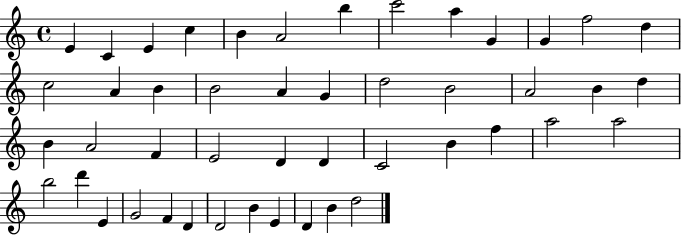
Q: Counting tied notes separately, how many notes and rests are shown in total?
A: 47